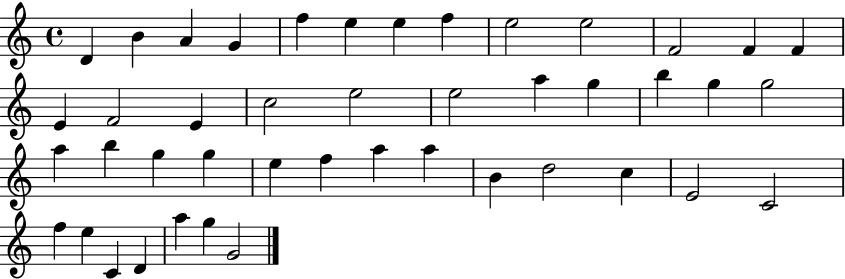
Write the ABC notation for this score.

X:1
T:
M:C
L:1/8
K:C
D2 B2 A2 G2 | f2 e2 e2 f2 | e4 e4 | F4 F2 F2 |
E2 F4 E2 | c4 e4 | e4 a2 g2 | b2 g2 g4 |
a2 b2 g2 g2 | e2 f2 a2 a2 | B2 d4 c2 | E4 C4 |
f2 e2 C2 D2 | a2 g2 G4 |]